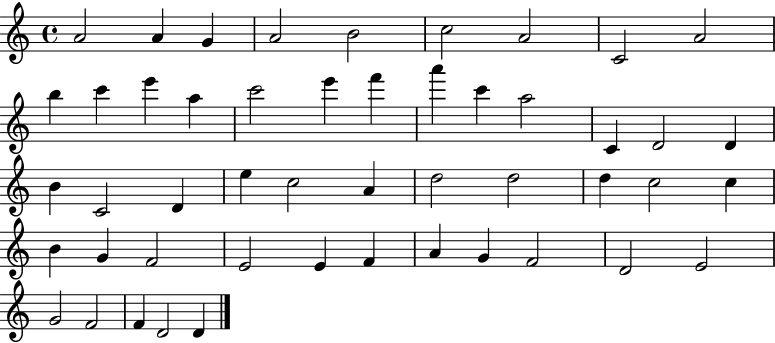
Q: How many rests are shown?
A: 0